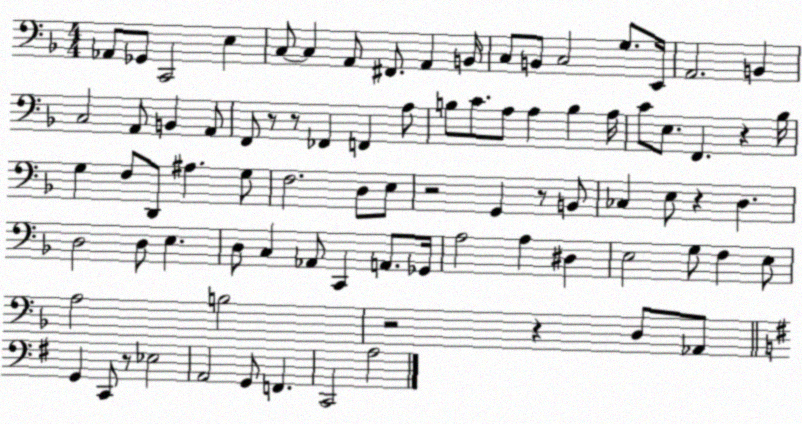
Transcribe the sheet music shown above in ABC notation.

X:1
T:
M:4/4
L:1/8
K:F clef=bass
_A,, _G,, C,,4 E,2 | C,- C,2 A,, ^F,,3/2 A,,2 =B,,/2 | C, =B,, C,4 G,3/2 E,,/2 | A,,6 =B,,2 |
C,4 A,, =B,,2 A,, | F,, z z _F,,2 =F,,2 A, | =B, C3/2 A, A,2 =B,2 A,/2 | C E,3/2 F,,3 z2 B,/2 |
G,2 F, D,, ^A,3 G, | F,6 D, E, | z4 G,,2 z =B,, | _C,2 E, z2 D,3 |
D,4 D, E,3 | D, C,2 _A,, C,,2 =A,,3/2 _G,,/2 | A,4 A,2 ^D,2 | E,4 G, F,2 E, |
A,4 =B,4 | z4 z2 D, _A,, ||
K:G clef=bass
G,,2 C,, z _E,4 | A,,4 G,, =F,,3 | C,,4 A,4 |]